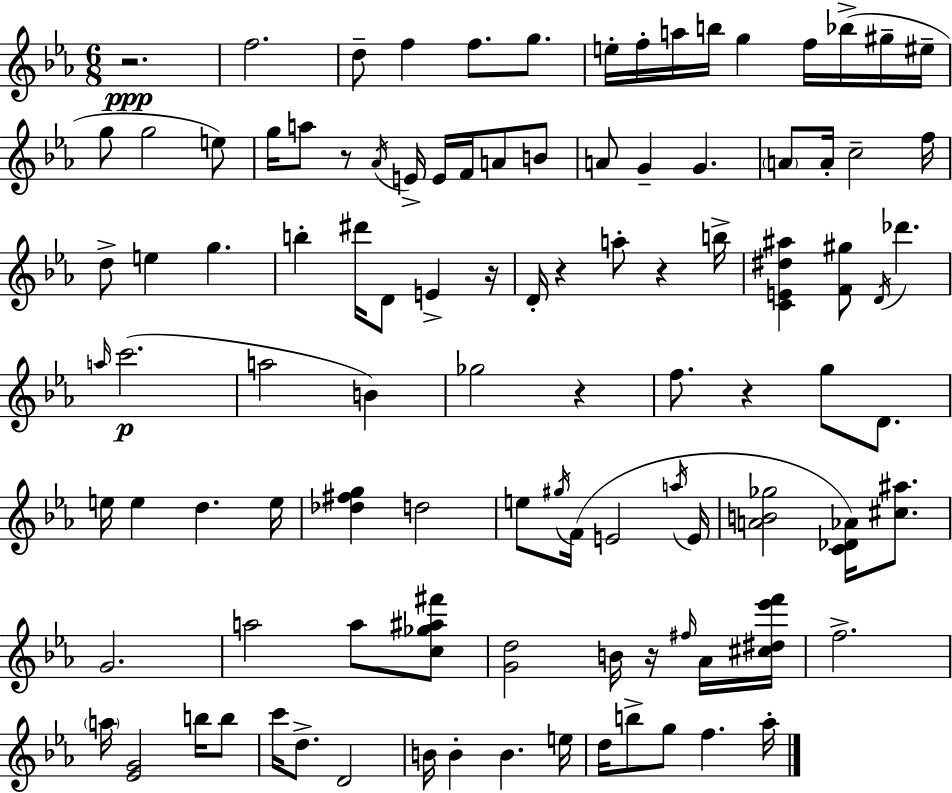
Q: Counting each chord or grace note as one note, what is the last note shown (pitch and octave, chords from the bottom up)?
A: Ab5